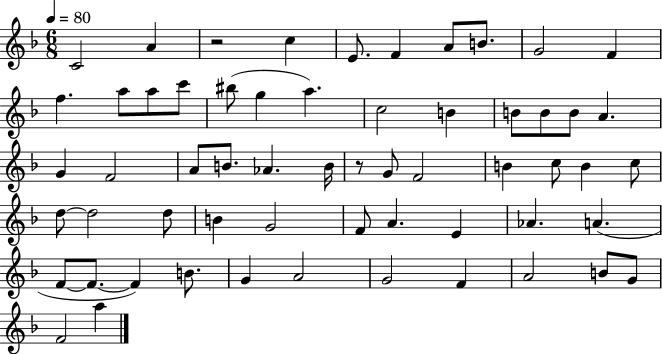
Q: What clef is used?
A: treble